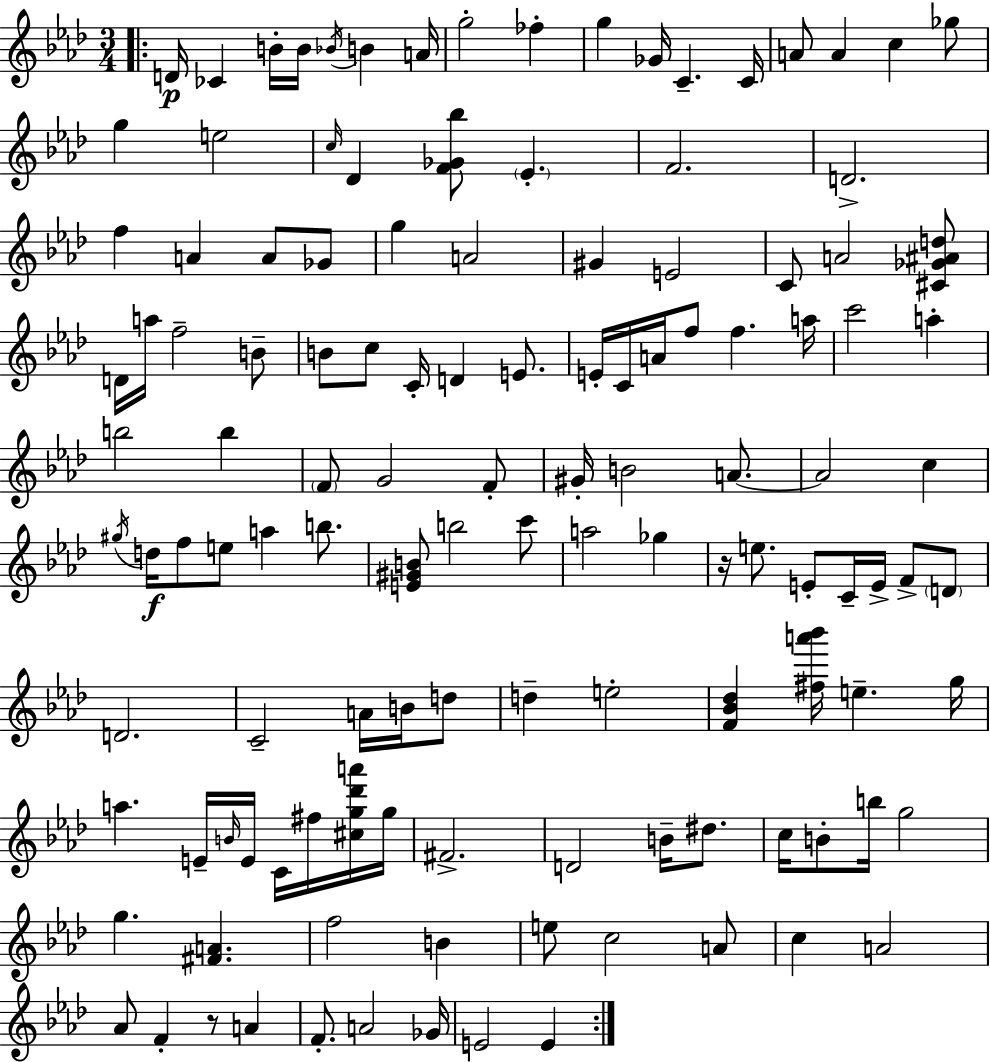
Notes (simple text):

D4/s Cb4/q B4/s B4/s {Bb4/s} B4/q A4/s G5/h Fb5/q G5/q Gb4/s C4/q. C4/s A4/e A4/q C5/q Gb5/e G5/q E5/h {C5/s} Db4/q [F4,Gb4,Bb5]/e Eb4/q. F4/h. D4/h. F5/q A4/q A4/e Gb4/e G5/q A4/h G#4/q E4/h C4/e A4/h [C#4,Gb4,A#4,D5]/e D4/s A5/s F5/h B4/e B4/e C5/e C4/s D4/q E4/e. E4/s C4/s A4/s F5/e F5/q. A5/s C6/h A5/q B5/h B5/q F4/e G4/h F4/e G#4/s B4/h A4/e. A4/h C5/q {G#5/s} D5/s F5/e E5/e A5/q B5/e. [E4,G#4,B4]/e B5/h C6/e A5/h Gb5/q R/s E5/e. E4/e C4/s E4/s F4/e D4/e D4/h. C4/h A4/s B4/s D5/e D5/q E5/h [F4,Bb4,Db5]/q [F#5,A6,Bb6]/s E5/q. G5/s A5/q. E4/s {B4/s} E4/s C4/s F#5/s [C#5,G5,Db6,A6]/s G5/s F#4/h. D4/h B4/s D#5/e. C5/s B4/e B5/s G5/h G5/q. [F#4,A4]/q. F5/h B4/q E5/e C5/h A4/e C5/q A4/h Ab4/e F4/q R/e A4/q F4/e. A4/h Gb4/s E4/h E4/q